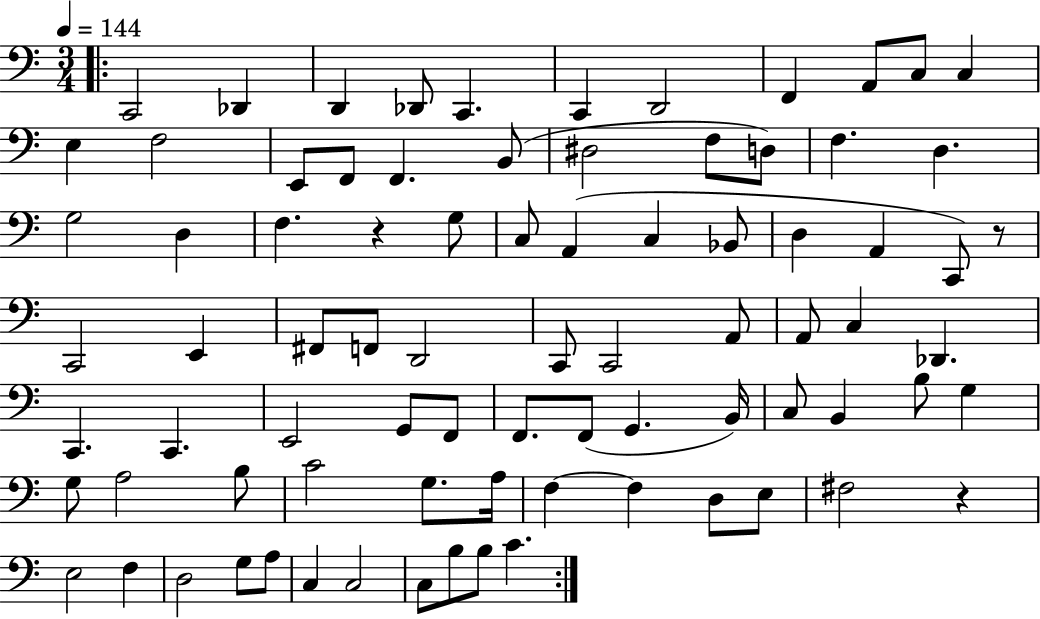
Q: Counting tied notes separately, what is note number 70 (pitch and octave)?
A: F3